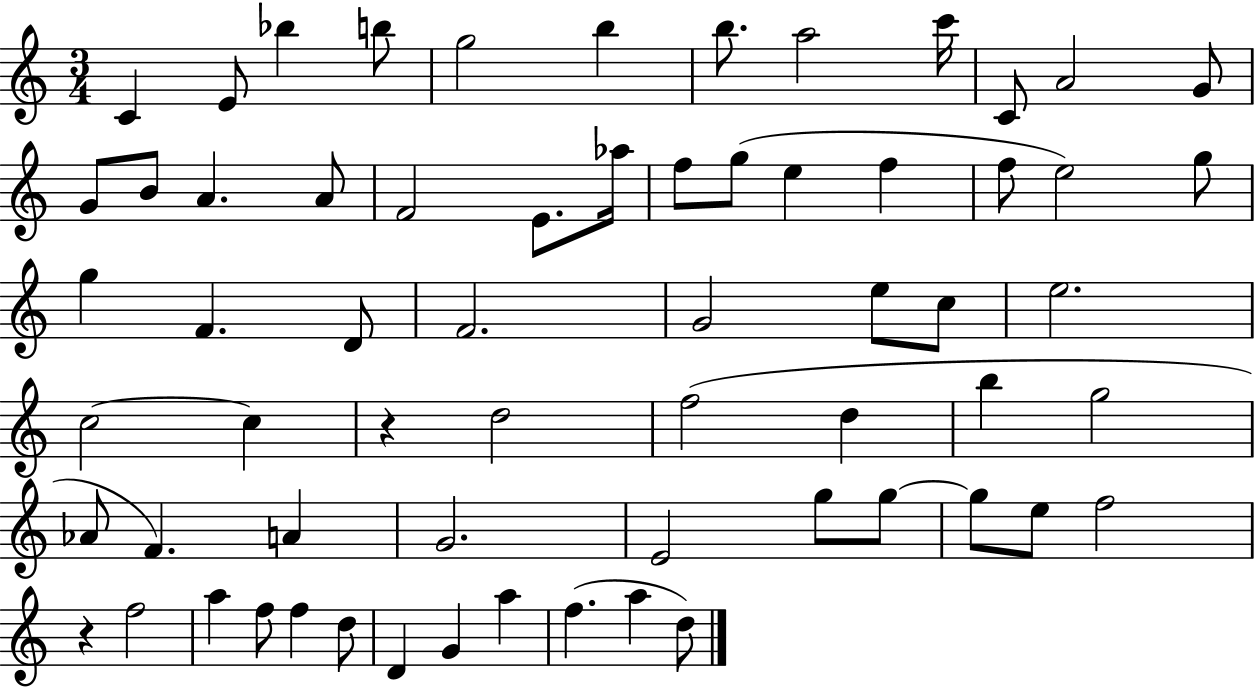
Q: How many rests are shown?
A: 2